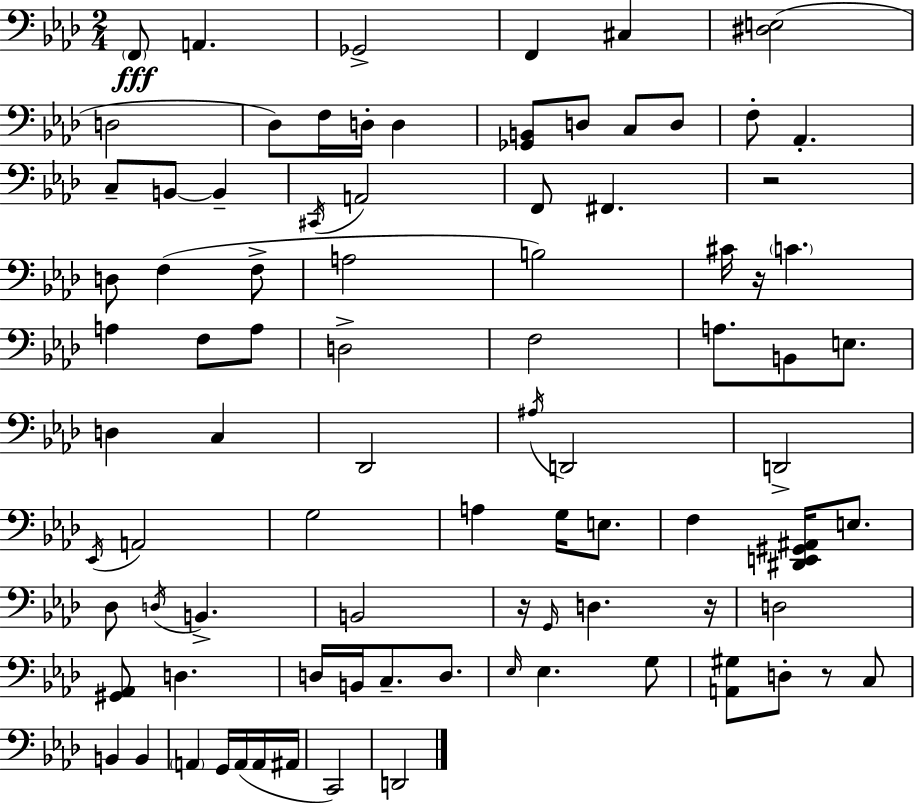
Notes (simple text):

F2/e A2/q. Gb2/h F2/q C#3/q [D#3,E3]/h D3/h Db3/e F3/s D3/s D3/q [Gb2,B2]/e D3/e C3/e D3/e F3/e Ab2/q. C3/e B2/e B2/q {C#2/s} A2/h F2/e F#2/q. R/h D3/e F3/q F3/e A3/h B3/h C#4/s R/s C4/q. A3/q F3/e A3/e D3/h F3/h A3/e. B2/e E3/e. D3/q C3/q Db2/h {A#3/s} D2/h D2/h {Eb2/s} A2/h G3/h A3/q G3/s E3/e. F3/q [D#2,E2,G#2,A#2]/s E3/e. Db3/e {D3/s} B2/q. B2/h R/s {G2/s} D3/q. R/s D3/h [G#2,Ab2]/e D3/q. D3/s B2/s C3/e. D3/e. {Eb3/s} Eb3/q. G3/e [A2,G#3]/e D3/e R/e C3/e B2/q B2/q A2/q G2/s A2/s A2/s A#2/s C2/h D2/h